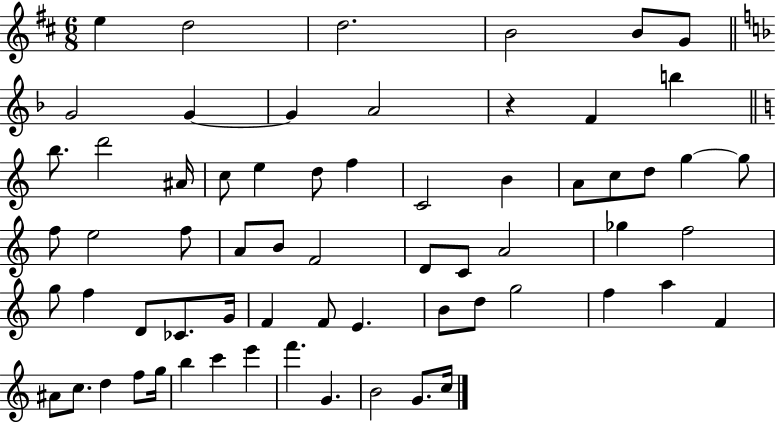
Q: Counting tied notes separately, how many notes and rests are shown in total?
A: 65